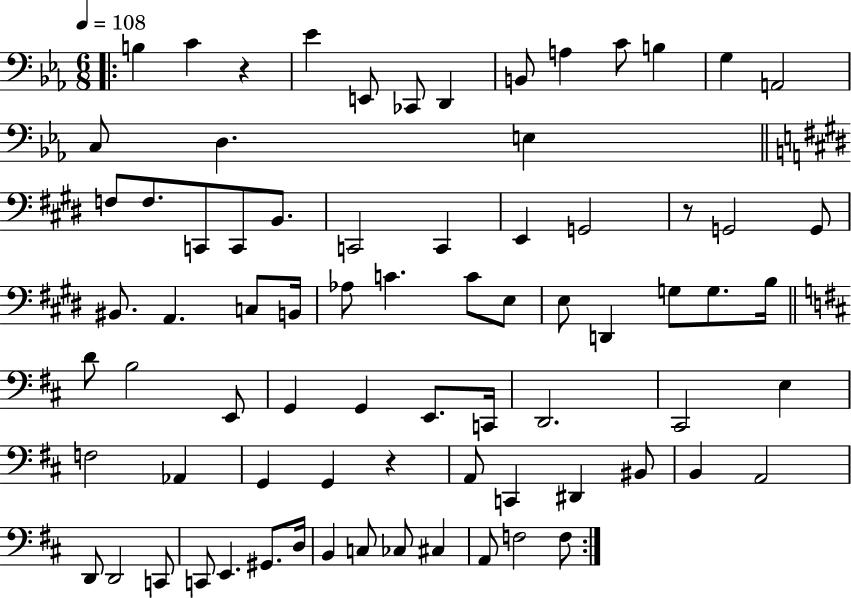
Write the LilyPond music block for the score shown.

{
  \clef bass
  \numericTimeSignature
  \time 6/8
  \key ees \major
  \tempo 4 = 108
  \repeat volta 2 { \bar ".|:" b4 c'4 r4 | ees'4 e,8 ces,8 d,4 | b,8 a4 c'8 b4 | g4 a,2 | \break c8 d4. e4 | \bar "||" \break \key e \major f8 f8. c,8 c,8 b,8. | c,2 c,4 | e,4 g,2 | r8 g,2 g,8 | \break bis,8. a,4. c8 b,16 | aes8 c'4. c'8 e8 | e8 d,4 g8 g8. b16 | \bar "||" \break \key d \major d'8 b2 e,8 | g,4 g,4 e,8. c,16 | d,2. | cis,2 e4 | \break f2 aes,4 | g,4 g,4 r4 | a,8 c,4 dis,4 bis,8 | b,4 a,2 | \break d,8 d,2 c,8 | c,8 e,4. gis,8. d16 | b,4 c8 ces8 cis4 | a,8 f2 f8 | \break }
}